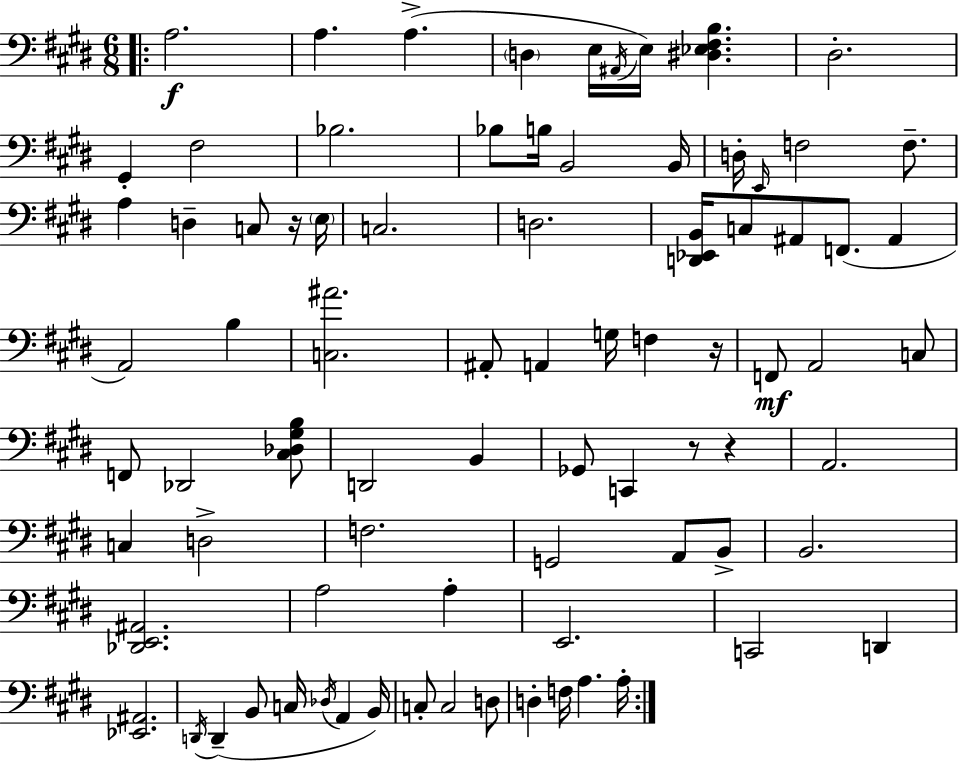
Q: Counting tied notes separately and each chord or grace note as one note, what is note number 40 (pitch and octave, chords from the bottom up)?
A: A2